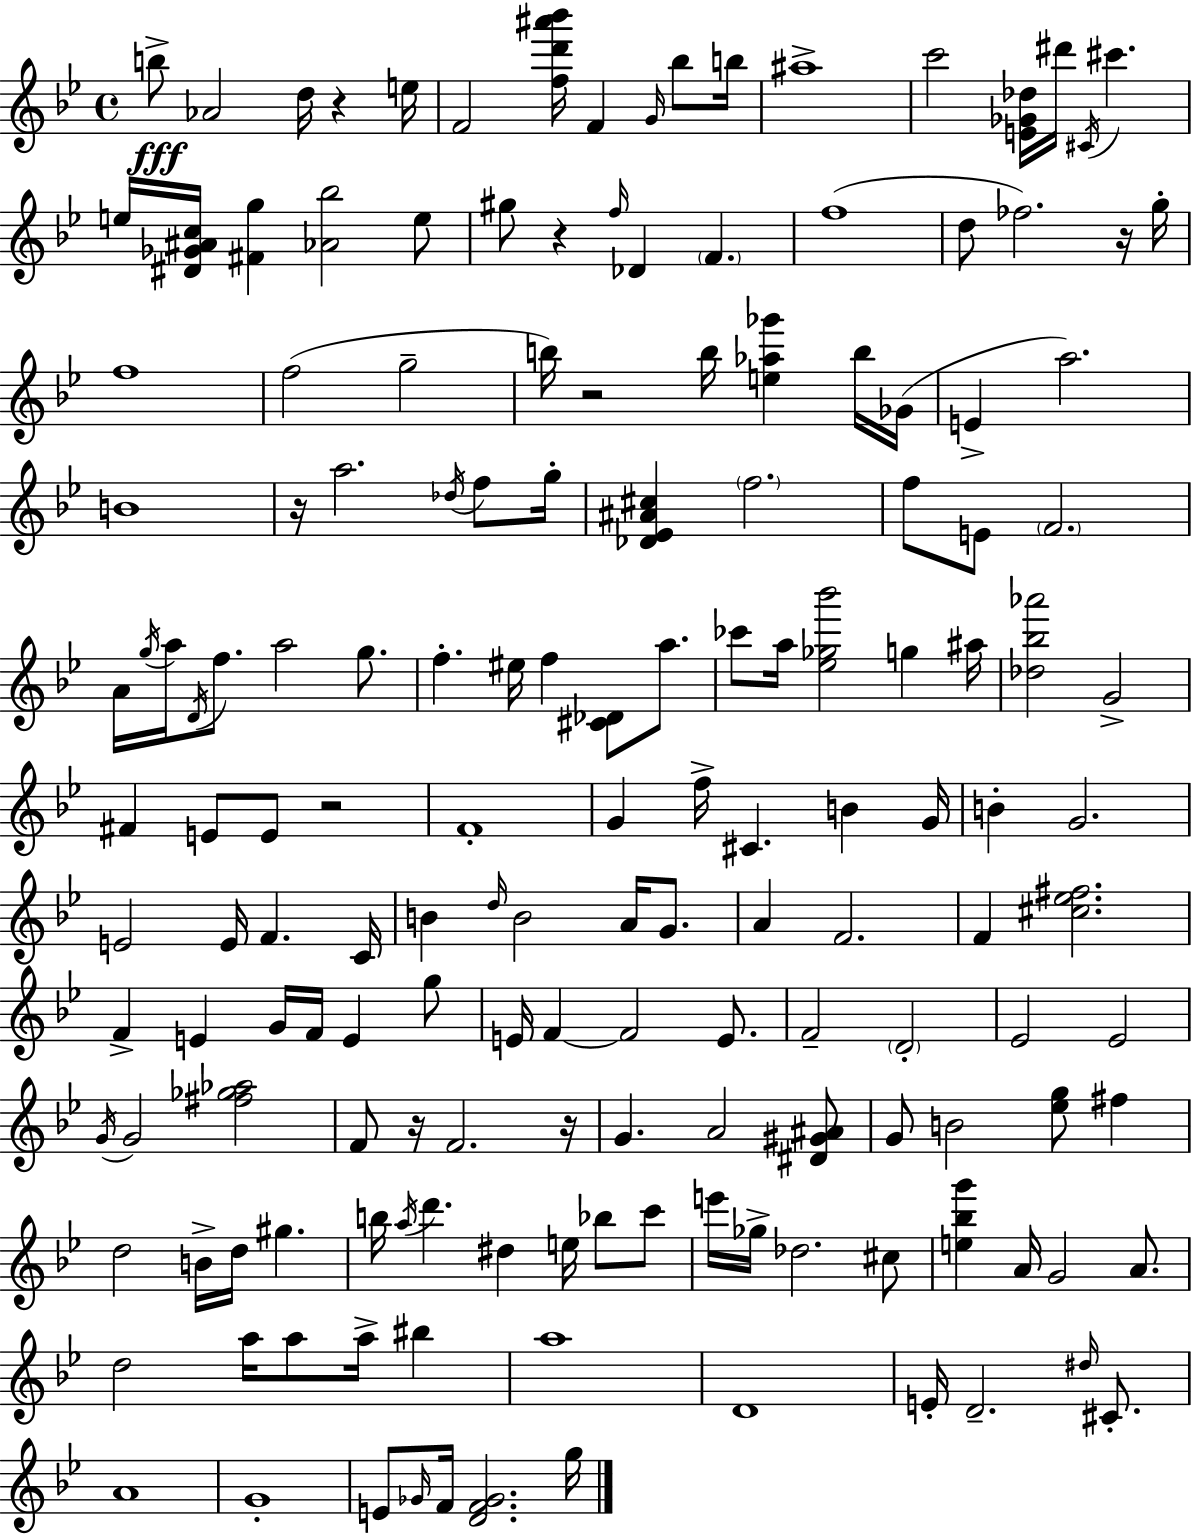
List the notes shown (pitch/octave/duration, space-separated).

B5/e Ab4/h D5/s R/q E5/s F4/h [F5,D6,A#6,Bb6]/s F4/q {G4/s} Bb5/e B5/s A#5/w C6/h [E4,Gb4,Db5]/s D#6/s {C#4/s} C#6/q. E5/s [D#4,Gb4,A#4,C5]/s [F#4,G5]/q [Ab4,Bb5]/h E5/e G#5/e R/q {F5/s} Db4/q F4/q. F5/w D5/e Fb5/h. R/s G5/s F5/w F5/h G5/h B5/s R/h B5/s [E5,Ab5,Gb6]/q B5/s Gb4/s E4/q A5/h. B4/w R/s A5/h. {Db5/s} F5/e G5/s [Db4,Eb4,A#4,C#5]/q F5/h. F5/e E4/e F4/h. A4/s {G5/s} A5/s {D4/s} F5/e. A5/h G5/e. F5/q. E#5/s F5/q [C#4,Db4]/e A5/e. Cb6/e A5/s [Eb5,Gb5,Bb6]/h G5/q A#5/s [Db5,Bb5,Ab6]/h G4/h F#4/q E4/e E4/e R/h F4/w G4/q F5/s C#4/q. B4/q G4/s B4/q G4/h. E4/h E4/s F4/q. C4/s B4/q {D5/s} B4/h A4/s G4/e. A4/q F4/h. F4/q [C#5,Eb5,F#5]/h. F4/q E4/q G4/s F4/s E4/q G5/e E4/s F4/q F4/h E4/e. F4/h D4/h Eb4/h Eb4/h {G4/s} G4/h [F#5,Gb5,Ab5]/h F4/e R/s F4/h. R/s G4/q. A4/h [D#4,G#4,A#4]/e G4/e B4/h [Eb5,G5]/e F#5/q D5/h B4/s D5/s G#5/q. B5/s {A5/s} D6/q. D#5/q E5/s Bb5/e C6/e E6/s Gb5/s Db5/h. C#5/e [E5,Bb5,G6]/q A4/s G4/h A4/e. D5/h A5/s A5/e A5/s B#5/q A5/w D4/w E4/s D4/h. {D#5/s} C#4/e. A4/w G4/w E4/e {Gb4/s} F4/s [D4,F4,Gb4]/h. G5/s